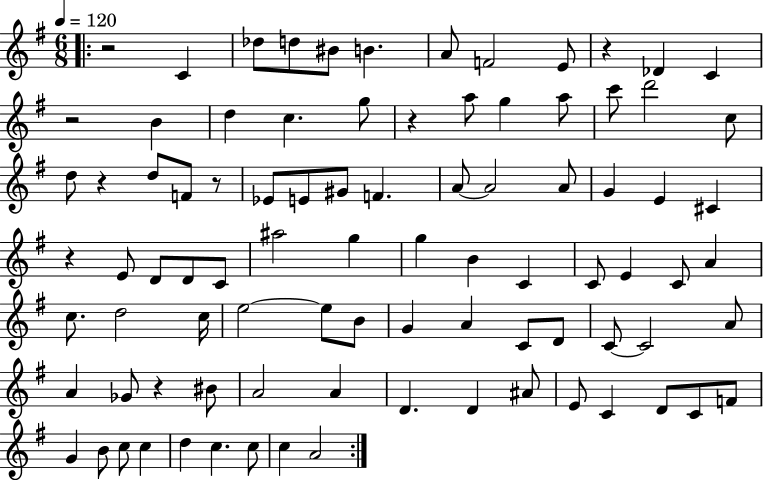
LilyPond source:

{
  \clef treble
  \numericTimeSignature
  \time 6/8
  \key g \major
  \tempo 4 = 120
  \repeat volta 2 { \bar ".|:" r2 c'4 | des''8 d''8 bis'8 b'4. | a'8 f'2 e'8 | r4 des'4 c'4 | \break r2 b'4 | d''4 c''4. g''8 | r4 a''8 g''4 a''8 | c'''8 d'''2 c''8 | \break d''8 r4 d''8 f'8 r8 | ees'8 e'8 gis'8 f'4. | a'8~ a'2 a'8 | g'4 e'4 cis'4 | \break r4 e'8 d'8 d'8 c'8 | ais''2 g''4 | g''4 b'4 c'4 | c'8 e'4 c'8 a'4 | \break c''8. d''2 c''16 | e''2~ e''8 b'8 | g'4 a'4 c'8 d'8 | c'8~ c'2 a'8 | \break a'4 ges'8 r4 bis'8 | a'2 a'4 | d'4. d'4 ais'8 | e'8 c'4 d'8 c'8 f'8 | \break g'4 b'8 c''8 c''4 | d''4 c''4. c''8 | c''4 a'2 | }
}